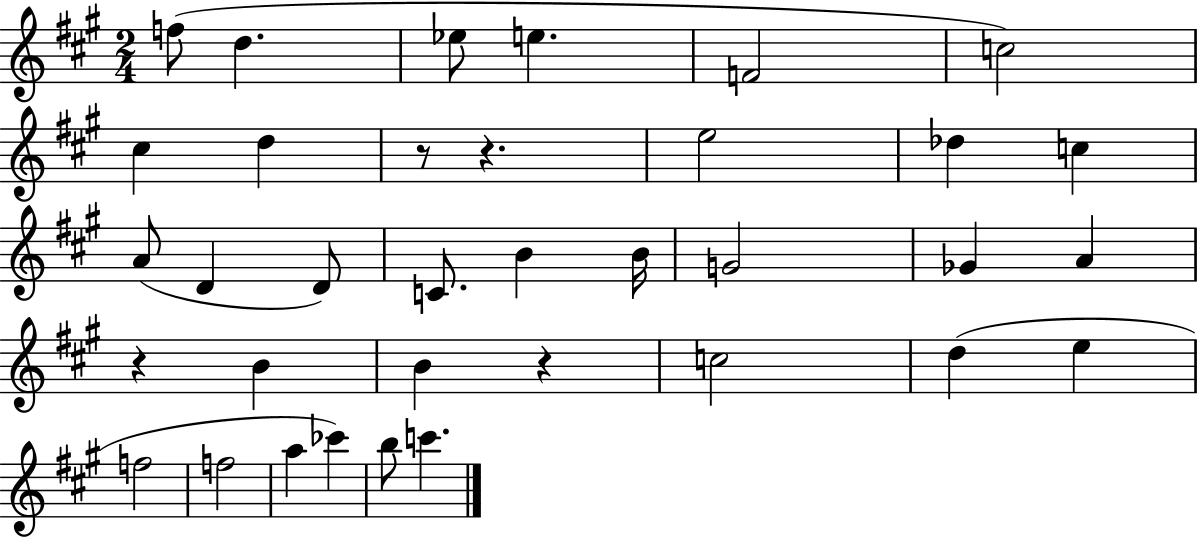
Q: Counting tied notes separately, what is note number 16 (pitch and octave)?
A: B4